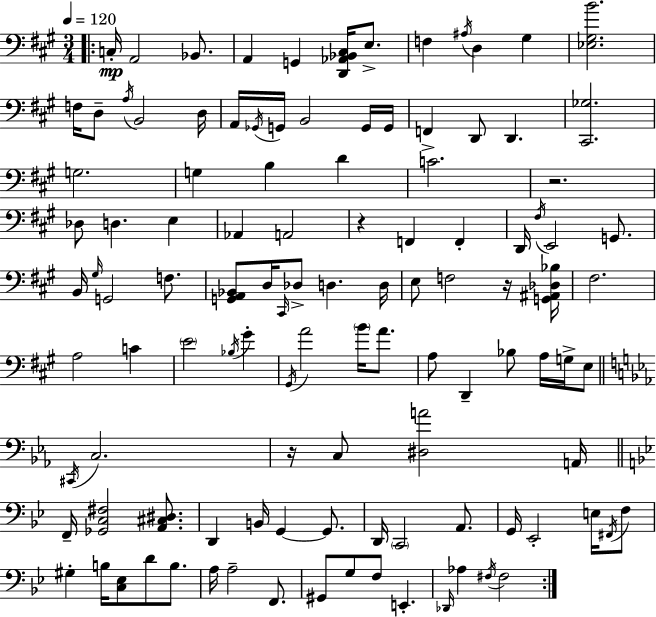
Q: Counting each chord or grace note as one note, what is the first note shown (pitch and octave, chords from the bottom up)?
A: C3